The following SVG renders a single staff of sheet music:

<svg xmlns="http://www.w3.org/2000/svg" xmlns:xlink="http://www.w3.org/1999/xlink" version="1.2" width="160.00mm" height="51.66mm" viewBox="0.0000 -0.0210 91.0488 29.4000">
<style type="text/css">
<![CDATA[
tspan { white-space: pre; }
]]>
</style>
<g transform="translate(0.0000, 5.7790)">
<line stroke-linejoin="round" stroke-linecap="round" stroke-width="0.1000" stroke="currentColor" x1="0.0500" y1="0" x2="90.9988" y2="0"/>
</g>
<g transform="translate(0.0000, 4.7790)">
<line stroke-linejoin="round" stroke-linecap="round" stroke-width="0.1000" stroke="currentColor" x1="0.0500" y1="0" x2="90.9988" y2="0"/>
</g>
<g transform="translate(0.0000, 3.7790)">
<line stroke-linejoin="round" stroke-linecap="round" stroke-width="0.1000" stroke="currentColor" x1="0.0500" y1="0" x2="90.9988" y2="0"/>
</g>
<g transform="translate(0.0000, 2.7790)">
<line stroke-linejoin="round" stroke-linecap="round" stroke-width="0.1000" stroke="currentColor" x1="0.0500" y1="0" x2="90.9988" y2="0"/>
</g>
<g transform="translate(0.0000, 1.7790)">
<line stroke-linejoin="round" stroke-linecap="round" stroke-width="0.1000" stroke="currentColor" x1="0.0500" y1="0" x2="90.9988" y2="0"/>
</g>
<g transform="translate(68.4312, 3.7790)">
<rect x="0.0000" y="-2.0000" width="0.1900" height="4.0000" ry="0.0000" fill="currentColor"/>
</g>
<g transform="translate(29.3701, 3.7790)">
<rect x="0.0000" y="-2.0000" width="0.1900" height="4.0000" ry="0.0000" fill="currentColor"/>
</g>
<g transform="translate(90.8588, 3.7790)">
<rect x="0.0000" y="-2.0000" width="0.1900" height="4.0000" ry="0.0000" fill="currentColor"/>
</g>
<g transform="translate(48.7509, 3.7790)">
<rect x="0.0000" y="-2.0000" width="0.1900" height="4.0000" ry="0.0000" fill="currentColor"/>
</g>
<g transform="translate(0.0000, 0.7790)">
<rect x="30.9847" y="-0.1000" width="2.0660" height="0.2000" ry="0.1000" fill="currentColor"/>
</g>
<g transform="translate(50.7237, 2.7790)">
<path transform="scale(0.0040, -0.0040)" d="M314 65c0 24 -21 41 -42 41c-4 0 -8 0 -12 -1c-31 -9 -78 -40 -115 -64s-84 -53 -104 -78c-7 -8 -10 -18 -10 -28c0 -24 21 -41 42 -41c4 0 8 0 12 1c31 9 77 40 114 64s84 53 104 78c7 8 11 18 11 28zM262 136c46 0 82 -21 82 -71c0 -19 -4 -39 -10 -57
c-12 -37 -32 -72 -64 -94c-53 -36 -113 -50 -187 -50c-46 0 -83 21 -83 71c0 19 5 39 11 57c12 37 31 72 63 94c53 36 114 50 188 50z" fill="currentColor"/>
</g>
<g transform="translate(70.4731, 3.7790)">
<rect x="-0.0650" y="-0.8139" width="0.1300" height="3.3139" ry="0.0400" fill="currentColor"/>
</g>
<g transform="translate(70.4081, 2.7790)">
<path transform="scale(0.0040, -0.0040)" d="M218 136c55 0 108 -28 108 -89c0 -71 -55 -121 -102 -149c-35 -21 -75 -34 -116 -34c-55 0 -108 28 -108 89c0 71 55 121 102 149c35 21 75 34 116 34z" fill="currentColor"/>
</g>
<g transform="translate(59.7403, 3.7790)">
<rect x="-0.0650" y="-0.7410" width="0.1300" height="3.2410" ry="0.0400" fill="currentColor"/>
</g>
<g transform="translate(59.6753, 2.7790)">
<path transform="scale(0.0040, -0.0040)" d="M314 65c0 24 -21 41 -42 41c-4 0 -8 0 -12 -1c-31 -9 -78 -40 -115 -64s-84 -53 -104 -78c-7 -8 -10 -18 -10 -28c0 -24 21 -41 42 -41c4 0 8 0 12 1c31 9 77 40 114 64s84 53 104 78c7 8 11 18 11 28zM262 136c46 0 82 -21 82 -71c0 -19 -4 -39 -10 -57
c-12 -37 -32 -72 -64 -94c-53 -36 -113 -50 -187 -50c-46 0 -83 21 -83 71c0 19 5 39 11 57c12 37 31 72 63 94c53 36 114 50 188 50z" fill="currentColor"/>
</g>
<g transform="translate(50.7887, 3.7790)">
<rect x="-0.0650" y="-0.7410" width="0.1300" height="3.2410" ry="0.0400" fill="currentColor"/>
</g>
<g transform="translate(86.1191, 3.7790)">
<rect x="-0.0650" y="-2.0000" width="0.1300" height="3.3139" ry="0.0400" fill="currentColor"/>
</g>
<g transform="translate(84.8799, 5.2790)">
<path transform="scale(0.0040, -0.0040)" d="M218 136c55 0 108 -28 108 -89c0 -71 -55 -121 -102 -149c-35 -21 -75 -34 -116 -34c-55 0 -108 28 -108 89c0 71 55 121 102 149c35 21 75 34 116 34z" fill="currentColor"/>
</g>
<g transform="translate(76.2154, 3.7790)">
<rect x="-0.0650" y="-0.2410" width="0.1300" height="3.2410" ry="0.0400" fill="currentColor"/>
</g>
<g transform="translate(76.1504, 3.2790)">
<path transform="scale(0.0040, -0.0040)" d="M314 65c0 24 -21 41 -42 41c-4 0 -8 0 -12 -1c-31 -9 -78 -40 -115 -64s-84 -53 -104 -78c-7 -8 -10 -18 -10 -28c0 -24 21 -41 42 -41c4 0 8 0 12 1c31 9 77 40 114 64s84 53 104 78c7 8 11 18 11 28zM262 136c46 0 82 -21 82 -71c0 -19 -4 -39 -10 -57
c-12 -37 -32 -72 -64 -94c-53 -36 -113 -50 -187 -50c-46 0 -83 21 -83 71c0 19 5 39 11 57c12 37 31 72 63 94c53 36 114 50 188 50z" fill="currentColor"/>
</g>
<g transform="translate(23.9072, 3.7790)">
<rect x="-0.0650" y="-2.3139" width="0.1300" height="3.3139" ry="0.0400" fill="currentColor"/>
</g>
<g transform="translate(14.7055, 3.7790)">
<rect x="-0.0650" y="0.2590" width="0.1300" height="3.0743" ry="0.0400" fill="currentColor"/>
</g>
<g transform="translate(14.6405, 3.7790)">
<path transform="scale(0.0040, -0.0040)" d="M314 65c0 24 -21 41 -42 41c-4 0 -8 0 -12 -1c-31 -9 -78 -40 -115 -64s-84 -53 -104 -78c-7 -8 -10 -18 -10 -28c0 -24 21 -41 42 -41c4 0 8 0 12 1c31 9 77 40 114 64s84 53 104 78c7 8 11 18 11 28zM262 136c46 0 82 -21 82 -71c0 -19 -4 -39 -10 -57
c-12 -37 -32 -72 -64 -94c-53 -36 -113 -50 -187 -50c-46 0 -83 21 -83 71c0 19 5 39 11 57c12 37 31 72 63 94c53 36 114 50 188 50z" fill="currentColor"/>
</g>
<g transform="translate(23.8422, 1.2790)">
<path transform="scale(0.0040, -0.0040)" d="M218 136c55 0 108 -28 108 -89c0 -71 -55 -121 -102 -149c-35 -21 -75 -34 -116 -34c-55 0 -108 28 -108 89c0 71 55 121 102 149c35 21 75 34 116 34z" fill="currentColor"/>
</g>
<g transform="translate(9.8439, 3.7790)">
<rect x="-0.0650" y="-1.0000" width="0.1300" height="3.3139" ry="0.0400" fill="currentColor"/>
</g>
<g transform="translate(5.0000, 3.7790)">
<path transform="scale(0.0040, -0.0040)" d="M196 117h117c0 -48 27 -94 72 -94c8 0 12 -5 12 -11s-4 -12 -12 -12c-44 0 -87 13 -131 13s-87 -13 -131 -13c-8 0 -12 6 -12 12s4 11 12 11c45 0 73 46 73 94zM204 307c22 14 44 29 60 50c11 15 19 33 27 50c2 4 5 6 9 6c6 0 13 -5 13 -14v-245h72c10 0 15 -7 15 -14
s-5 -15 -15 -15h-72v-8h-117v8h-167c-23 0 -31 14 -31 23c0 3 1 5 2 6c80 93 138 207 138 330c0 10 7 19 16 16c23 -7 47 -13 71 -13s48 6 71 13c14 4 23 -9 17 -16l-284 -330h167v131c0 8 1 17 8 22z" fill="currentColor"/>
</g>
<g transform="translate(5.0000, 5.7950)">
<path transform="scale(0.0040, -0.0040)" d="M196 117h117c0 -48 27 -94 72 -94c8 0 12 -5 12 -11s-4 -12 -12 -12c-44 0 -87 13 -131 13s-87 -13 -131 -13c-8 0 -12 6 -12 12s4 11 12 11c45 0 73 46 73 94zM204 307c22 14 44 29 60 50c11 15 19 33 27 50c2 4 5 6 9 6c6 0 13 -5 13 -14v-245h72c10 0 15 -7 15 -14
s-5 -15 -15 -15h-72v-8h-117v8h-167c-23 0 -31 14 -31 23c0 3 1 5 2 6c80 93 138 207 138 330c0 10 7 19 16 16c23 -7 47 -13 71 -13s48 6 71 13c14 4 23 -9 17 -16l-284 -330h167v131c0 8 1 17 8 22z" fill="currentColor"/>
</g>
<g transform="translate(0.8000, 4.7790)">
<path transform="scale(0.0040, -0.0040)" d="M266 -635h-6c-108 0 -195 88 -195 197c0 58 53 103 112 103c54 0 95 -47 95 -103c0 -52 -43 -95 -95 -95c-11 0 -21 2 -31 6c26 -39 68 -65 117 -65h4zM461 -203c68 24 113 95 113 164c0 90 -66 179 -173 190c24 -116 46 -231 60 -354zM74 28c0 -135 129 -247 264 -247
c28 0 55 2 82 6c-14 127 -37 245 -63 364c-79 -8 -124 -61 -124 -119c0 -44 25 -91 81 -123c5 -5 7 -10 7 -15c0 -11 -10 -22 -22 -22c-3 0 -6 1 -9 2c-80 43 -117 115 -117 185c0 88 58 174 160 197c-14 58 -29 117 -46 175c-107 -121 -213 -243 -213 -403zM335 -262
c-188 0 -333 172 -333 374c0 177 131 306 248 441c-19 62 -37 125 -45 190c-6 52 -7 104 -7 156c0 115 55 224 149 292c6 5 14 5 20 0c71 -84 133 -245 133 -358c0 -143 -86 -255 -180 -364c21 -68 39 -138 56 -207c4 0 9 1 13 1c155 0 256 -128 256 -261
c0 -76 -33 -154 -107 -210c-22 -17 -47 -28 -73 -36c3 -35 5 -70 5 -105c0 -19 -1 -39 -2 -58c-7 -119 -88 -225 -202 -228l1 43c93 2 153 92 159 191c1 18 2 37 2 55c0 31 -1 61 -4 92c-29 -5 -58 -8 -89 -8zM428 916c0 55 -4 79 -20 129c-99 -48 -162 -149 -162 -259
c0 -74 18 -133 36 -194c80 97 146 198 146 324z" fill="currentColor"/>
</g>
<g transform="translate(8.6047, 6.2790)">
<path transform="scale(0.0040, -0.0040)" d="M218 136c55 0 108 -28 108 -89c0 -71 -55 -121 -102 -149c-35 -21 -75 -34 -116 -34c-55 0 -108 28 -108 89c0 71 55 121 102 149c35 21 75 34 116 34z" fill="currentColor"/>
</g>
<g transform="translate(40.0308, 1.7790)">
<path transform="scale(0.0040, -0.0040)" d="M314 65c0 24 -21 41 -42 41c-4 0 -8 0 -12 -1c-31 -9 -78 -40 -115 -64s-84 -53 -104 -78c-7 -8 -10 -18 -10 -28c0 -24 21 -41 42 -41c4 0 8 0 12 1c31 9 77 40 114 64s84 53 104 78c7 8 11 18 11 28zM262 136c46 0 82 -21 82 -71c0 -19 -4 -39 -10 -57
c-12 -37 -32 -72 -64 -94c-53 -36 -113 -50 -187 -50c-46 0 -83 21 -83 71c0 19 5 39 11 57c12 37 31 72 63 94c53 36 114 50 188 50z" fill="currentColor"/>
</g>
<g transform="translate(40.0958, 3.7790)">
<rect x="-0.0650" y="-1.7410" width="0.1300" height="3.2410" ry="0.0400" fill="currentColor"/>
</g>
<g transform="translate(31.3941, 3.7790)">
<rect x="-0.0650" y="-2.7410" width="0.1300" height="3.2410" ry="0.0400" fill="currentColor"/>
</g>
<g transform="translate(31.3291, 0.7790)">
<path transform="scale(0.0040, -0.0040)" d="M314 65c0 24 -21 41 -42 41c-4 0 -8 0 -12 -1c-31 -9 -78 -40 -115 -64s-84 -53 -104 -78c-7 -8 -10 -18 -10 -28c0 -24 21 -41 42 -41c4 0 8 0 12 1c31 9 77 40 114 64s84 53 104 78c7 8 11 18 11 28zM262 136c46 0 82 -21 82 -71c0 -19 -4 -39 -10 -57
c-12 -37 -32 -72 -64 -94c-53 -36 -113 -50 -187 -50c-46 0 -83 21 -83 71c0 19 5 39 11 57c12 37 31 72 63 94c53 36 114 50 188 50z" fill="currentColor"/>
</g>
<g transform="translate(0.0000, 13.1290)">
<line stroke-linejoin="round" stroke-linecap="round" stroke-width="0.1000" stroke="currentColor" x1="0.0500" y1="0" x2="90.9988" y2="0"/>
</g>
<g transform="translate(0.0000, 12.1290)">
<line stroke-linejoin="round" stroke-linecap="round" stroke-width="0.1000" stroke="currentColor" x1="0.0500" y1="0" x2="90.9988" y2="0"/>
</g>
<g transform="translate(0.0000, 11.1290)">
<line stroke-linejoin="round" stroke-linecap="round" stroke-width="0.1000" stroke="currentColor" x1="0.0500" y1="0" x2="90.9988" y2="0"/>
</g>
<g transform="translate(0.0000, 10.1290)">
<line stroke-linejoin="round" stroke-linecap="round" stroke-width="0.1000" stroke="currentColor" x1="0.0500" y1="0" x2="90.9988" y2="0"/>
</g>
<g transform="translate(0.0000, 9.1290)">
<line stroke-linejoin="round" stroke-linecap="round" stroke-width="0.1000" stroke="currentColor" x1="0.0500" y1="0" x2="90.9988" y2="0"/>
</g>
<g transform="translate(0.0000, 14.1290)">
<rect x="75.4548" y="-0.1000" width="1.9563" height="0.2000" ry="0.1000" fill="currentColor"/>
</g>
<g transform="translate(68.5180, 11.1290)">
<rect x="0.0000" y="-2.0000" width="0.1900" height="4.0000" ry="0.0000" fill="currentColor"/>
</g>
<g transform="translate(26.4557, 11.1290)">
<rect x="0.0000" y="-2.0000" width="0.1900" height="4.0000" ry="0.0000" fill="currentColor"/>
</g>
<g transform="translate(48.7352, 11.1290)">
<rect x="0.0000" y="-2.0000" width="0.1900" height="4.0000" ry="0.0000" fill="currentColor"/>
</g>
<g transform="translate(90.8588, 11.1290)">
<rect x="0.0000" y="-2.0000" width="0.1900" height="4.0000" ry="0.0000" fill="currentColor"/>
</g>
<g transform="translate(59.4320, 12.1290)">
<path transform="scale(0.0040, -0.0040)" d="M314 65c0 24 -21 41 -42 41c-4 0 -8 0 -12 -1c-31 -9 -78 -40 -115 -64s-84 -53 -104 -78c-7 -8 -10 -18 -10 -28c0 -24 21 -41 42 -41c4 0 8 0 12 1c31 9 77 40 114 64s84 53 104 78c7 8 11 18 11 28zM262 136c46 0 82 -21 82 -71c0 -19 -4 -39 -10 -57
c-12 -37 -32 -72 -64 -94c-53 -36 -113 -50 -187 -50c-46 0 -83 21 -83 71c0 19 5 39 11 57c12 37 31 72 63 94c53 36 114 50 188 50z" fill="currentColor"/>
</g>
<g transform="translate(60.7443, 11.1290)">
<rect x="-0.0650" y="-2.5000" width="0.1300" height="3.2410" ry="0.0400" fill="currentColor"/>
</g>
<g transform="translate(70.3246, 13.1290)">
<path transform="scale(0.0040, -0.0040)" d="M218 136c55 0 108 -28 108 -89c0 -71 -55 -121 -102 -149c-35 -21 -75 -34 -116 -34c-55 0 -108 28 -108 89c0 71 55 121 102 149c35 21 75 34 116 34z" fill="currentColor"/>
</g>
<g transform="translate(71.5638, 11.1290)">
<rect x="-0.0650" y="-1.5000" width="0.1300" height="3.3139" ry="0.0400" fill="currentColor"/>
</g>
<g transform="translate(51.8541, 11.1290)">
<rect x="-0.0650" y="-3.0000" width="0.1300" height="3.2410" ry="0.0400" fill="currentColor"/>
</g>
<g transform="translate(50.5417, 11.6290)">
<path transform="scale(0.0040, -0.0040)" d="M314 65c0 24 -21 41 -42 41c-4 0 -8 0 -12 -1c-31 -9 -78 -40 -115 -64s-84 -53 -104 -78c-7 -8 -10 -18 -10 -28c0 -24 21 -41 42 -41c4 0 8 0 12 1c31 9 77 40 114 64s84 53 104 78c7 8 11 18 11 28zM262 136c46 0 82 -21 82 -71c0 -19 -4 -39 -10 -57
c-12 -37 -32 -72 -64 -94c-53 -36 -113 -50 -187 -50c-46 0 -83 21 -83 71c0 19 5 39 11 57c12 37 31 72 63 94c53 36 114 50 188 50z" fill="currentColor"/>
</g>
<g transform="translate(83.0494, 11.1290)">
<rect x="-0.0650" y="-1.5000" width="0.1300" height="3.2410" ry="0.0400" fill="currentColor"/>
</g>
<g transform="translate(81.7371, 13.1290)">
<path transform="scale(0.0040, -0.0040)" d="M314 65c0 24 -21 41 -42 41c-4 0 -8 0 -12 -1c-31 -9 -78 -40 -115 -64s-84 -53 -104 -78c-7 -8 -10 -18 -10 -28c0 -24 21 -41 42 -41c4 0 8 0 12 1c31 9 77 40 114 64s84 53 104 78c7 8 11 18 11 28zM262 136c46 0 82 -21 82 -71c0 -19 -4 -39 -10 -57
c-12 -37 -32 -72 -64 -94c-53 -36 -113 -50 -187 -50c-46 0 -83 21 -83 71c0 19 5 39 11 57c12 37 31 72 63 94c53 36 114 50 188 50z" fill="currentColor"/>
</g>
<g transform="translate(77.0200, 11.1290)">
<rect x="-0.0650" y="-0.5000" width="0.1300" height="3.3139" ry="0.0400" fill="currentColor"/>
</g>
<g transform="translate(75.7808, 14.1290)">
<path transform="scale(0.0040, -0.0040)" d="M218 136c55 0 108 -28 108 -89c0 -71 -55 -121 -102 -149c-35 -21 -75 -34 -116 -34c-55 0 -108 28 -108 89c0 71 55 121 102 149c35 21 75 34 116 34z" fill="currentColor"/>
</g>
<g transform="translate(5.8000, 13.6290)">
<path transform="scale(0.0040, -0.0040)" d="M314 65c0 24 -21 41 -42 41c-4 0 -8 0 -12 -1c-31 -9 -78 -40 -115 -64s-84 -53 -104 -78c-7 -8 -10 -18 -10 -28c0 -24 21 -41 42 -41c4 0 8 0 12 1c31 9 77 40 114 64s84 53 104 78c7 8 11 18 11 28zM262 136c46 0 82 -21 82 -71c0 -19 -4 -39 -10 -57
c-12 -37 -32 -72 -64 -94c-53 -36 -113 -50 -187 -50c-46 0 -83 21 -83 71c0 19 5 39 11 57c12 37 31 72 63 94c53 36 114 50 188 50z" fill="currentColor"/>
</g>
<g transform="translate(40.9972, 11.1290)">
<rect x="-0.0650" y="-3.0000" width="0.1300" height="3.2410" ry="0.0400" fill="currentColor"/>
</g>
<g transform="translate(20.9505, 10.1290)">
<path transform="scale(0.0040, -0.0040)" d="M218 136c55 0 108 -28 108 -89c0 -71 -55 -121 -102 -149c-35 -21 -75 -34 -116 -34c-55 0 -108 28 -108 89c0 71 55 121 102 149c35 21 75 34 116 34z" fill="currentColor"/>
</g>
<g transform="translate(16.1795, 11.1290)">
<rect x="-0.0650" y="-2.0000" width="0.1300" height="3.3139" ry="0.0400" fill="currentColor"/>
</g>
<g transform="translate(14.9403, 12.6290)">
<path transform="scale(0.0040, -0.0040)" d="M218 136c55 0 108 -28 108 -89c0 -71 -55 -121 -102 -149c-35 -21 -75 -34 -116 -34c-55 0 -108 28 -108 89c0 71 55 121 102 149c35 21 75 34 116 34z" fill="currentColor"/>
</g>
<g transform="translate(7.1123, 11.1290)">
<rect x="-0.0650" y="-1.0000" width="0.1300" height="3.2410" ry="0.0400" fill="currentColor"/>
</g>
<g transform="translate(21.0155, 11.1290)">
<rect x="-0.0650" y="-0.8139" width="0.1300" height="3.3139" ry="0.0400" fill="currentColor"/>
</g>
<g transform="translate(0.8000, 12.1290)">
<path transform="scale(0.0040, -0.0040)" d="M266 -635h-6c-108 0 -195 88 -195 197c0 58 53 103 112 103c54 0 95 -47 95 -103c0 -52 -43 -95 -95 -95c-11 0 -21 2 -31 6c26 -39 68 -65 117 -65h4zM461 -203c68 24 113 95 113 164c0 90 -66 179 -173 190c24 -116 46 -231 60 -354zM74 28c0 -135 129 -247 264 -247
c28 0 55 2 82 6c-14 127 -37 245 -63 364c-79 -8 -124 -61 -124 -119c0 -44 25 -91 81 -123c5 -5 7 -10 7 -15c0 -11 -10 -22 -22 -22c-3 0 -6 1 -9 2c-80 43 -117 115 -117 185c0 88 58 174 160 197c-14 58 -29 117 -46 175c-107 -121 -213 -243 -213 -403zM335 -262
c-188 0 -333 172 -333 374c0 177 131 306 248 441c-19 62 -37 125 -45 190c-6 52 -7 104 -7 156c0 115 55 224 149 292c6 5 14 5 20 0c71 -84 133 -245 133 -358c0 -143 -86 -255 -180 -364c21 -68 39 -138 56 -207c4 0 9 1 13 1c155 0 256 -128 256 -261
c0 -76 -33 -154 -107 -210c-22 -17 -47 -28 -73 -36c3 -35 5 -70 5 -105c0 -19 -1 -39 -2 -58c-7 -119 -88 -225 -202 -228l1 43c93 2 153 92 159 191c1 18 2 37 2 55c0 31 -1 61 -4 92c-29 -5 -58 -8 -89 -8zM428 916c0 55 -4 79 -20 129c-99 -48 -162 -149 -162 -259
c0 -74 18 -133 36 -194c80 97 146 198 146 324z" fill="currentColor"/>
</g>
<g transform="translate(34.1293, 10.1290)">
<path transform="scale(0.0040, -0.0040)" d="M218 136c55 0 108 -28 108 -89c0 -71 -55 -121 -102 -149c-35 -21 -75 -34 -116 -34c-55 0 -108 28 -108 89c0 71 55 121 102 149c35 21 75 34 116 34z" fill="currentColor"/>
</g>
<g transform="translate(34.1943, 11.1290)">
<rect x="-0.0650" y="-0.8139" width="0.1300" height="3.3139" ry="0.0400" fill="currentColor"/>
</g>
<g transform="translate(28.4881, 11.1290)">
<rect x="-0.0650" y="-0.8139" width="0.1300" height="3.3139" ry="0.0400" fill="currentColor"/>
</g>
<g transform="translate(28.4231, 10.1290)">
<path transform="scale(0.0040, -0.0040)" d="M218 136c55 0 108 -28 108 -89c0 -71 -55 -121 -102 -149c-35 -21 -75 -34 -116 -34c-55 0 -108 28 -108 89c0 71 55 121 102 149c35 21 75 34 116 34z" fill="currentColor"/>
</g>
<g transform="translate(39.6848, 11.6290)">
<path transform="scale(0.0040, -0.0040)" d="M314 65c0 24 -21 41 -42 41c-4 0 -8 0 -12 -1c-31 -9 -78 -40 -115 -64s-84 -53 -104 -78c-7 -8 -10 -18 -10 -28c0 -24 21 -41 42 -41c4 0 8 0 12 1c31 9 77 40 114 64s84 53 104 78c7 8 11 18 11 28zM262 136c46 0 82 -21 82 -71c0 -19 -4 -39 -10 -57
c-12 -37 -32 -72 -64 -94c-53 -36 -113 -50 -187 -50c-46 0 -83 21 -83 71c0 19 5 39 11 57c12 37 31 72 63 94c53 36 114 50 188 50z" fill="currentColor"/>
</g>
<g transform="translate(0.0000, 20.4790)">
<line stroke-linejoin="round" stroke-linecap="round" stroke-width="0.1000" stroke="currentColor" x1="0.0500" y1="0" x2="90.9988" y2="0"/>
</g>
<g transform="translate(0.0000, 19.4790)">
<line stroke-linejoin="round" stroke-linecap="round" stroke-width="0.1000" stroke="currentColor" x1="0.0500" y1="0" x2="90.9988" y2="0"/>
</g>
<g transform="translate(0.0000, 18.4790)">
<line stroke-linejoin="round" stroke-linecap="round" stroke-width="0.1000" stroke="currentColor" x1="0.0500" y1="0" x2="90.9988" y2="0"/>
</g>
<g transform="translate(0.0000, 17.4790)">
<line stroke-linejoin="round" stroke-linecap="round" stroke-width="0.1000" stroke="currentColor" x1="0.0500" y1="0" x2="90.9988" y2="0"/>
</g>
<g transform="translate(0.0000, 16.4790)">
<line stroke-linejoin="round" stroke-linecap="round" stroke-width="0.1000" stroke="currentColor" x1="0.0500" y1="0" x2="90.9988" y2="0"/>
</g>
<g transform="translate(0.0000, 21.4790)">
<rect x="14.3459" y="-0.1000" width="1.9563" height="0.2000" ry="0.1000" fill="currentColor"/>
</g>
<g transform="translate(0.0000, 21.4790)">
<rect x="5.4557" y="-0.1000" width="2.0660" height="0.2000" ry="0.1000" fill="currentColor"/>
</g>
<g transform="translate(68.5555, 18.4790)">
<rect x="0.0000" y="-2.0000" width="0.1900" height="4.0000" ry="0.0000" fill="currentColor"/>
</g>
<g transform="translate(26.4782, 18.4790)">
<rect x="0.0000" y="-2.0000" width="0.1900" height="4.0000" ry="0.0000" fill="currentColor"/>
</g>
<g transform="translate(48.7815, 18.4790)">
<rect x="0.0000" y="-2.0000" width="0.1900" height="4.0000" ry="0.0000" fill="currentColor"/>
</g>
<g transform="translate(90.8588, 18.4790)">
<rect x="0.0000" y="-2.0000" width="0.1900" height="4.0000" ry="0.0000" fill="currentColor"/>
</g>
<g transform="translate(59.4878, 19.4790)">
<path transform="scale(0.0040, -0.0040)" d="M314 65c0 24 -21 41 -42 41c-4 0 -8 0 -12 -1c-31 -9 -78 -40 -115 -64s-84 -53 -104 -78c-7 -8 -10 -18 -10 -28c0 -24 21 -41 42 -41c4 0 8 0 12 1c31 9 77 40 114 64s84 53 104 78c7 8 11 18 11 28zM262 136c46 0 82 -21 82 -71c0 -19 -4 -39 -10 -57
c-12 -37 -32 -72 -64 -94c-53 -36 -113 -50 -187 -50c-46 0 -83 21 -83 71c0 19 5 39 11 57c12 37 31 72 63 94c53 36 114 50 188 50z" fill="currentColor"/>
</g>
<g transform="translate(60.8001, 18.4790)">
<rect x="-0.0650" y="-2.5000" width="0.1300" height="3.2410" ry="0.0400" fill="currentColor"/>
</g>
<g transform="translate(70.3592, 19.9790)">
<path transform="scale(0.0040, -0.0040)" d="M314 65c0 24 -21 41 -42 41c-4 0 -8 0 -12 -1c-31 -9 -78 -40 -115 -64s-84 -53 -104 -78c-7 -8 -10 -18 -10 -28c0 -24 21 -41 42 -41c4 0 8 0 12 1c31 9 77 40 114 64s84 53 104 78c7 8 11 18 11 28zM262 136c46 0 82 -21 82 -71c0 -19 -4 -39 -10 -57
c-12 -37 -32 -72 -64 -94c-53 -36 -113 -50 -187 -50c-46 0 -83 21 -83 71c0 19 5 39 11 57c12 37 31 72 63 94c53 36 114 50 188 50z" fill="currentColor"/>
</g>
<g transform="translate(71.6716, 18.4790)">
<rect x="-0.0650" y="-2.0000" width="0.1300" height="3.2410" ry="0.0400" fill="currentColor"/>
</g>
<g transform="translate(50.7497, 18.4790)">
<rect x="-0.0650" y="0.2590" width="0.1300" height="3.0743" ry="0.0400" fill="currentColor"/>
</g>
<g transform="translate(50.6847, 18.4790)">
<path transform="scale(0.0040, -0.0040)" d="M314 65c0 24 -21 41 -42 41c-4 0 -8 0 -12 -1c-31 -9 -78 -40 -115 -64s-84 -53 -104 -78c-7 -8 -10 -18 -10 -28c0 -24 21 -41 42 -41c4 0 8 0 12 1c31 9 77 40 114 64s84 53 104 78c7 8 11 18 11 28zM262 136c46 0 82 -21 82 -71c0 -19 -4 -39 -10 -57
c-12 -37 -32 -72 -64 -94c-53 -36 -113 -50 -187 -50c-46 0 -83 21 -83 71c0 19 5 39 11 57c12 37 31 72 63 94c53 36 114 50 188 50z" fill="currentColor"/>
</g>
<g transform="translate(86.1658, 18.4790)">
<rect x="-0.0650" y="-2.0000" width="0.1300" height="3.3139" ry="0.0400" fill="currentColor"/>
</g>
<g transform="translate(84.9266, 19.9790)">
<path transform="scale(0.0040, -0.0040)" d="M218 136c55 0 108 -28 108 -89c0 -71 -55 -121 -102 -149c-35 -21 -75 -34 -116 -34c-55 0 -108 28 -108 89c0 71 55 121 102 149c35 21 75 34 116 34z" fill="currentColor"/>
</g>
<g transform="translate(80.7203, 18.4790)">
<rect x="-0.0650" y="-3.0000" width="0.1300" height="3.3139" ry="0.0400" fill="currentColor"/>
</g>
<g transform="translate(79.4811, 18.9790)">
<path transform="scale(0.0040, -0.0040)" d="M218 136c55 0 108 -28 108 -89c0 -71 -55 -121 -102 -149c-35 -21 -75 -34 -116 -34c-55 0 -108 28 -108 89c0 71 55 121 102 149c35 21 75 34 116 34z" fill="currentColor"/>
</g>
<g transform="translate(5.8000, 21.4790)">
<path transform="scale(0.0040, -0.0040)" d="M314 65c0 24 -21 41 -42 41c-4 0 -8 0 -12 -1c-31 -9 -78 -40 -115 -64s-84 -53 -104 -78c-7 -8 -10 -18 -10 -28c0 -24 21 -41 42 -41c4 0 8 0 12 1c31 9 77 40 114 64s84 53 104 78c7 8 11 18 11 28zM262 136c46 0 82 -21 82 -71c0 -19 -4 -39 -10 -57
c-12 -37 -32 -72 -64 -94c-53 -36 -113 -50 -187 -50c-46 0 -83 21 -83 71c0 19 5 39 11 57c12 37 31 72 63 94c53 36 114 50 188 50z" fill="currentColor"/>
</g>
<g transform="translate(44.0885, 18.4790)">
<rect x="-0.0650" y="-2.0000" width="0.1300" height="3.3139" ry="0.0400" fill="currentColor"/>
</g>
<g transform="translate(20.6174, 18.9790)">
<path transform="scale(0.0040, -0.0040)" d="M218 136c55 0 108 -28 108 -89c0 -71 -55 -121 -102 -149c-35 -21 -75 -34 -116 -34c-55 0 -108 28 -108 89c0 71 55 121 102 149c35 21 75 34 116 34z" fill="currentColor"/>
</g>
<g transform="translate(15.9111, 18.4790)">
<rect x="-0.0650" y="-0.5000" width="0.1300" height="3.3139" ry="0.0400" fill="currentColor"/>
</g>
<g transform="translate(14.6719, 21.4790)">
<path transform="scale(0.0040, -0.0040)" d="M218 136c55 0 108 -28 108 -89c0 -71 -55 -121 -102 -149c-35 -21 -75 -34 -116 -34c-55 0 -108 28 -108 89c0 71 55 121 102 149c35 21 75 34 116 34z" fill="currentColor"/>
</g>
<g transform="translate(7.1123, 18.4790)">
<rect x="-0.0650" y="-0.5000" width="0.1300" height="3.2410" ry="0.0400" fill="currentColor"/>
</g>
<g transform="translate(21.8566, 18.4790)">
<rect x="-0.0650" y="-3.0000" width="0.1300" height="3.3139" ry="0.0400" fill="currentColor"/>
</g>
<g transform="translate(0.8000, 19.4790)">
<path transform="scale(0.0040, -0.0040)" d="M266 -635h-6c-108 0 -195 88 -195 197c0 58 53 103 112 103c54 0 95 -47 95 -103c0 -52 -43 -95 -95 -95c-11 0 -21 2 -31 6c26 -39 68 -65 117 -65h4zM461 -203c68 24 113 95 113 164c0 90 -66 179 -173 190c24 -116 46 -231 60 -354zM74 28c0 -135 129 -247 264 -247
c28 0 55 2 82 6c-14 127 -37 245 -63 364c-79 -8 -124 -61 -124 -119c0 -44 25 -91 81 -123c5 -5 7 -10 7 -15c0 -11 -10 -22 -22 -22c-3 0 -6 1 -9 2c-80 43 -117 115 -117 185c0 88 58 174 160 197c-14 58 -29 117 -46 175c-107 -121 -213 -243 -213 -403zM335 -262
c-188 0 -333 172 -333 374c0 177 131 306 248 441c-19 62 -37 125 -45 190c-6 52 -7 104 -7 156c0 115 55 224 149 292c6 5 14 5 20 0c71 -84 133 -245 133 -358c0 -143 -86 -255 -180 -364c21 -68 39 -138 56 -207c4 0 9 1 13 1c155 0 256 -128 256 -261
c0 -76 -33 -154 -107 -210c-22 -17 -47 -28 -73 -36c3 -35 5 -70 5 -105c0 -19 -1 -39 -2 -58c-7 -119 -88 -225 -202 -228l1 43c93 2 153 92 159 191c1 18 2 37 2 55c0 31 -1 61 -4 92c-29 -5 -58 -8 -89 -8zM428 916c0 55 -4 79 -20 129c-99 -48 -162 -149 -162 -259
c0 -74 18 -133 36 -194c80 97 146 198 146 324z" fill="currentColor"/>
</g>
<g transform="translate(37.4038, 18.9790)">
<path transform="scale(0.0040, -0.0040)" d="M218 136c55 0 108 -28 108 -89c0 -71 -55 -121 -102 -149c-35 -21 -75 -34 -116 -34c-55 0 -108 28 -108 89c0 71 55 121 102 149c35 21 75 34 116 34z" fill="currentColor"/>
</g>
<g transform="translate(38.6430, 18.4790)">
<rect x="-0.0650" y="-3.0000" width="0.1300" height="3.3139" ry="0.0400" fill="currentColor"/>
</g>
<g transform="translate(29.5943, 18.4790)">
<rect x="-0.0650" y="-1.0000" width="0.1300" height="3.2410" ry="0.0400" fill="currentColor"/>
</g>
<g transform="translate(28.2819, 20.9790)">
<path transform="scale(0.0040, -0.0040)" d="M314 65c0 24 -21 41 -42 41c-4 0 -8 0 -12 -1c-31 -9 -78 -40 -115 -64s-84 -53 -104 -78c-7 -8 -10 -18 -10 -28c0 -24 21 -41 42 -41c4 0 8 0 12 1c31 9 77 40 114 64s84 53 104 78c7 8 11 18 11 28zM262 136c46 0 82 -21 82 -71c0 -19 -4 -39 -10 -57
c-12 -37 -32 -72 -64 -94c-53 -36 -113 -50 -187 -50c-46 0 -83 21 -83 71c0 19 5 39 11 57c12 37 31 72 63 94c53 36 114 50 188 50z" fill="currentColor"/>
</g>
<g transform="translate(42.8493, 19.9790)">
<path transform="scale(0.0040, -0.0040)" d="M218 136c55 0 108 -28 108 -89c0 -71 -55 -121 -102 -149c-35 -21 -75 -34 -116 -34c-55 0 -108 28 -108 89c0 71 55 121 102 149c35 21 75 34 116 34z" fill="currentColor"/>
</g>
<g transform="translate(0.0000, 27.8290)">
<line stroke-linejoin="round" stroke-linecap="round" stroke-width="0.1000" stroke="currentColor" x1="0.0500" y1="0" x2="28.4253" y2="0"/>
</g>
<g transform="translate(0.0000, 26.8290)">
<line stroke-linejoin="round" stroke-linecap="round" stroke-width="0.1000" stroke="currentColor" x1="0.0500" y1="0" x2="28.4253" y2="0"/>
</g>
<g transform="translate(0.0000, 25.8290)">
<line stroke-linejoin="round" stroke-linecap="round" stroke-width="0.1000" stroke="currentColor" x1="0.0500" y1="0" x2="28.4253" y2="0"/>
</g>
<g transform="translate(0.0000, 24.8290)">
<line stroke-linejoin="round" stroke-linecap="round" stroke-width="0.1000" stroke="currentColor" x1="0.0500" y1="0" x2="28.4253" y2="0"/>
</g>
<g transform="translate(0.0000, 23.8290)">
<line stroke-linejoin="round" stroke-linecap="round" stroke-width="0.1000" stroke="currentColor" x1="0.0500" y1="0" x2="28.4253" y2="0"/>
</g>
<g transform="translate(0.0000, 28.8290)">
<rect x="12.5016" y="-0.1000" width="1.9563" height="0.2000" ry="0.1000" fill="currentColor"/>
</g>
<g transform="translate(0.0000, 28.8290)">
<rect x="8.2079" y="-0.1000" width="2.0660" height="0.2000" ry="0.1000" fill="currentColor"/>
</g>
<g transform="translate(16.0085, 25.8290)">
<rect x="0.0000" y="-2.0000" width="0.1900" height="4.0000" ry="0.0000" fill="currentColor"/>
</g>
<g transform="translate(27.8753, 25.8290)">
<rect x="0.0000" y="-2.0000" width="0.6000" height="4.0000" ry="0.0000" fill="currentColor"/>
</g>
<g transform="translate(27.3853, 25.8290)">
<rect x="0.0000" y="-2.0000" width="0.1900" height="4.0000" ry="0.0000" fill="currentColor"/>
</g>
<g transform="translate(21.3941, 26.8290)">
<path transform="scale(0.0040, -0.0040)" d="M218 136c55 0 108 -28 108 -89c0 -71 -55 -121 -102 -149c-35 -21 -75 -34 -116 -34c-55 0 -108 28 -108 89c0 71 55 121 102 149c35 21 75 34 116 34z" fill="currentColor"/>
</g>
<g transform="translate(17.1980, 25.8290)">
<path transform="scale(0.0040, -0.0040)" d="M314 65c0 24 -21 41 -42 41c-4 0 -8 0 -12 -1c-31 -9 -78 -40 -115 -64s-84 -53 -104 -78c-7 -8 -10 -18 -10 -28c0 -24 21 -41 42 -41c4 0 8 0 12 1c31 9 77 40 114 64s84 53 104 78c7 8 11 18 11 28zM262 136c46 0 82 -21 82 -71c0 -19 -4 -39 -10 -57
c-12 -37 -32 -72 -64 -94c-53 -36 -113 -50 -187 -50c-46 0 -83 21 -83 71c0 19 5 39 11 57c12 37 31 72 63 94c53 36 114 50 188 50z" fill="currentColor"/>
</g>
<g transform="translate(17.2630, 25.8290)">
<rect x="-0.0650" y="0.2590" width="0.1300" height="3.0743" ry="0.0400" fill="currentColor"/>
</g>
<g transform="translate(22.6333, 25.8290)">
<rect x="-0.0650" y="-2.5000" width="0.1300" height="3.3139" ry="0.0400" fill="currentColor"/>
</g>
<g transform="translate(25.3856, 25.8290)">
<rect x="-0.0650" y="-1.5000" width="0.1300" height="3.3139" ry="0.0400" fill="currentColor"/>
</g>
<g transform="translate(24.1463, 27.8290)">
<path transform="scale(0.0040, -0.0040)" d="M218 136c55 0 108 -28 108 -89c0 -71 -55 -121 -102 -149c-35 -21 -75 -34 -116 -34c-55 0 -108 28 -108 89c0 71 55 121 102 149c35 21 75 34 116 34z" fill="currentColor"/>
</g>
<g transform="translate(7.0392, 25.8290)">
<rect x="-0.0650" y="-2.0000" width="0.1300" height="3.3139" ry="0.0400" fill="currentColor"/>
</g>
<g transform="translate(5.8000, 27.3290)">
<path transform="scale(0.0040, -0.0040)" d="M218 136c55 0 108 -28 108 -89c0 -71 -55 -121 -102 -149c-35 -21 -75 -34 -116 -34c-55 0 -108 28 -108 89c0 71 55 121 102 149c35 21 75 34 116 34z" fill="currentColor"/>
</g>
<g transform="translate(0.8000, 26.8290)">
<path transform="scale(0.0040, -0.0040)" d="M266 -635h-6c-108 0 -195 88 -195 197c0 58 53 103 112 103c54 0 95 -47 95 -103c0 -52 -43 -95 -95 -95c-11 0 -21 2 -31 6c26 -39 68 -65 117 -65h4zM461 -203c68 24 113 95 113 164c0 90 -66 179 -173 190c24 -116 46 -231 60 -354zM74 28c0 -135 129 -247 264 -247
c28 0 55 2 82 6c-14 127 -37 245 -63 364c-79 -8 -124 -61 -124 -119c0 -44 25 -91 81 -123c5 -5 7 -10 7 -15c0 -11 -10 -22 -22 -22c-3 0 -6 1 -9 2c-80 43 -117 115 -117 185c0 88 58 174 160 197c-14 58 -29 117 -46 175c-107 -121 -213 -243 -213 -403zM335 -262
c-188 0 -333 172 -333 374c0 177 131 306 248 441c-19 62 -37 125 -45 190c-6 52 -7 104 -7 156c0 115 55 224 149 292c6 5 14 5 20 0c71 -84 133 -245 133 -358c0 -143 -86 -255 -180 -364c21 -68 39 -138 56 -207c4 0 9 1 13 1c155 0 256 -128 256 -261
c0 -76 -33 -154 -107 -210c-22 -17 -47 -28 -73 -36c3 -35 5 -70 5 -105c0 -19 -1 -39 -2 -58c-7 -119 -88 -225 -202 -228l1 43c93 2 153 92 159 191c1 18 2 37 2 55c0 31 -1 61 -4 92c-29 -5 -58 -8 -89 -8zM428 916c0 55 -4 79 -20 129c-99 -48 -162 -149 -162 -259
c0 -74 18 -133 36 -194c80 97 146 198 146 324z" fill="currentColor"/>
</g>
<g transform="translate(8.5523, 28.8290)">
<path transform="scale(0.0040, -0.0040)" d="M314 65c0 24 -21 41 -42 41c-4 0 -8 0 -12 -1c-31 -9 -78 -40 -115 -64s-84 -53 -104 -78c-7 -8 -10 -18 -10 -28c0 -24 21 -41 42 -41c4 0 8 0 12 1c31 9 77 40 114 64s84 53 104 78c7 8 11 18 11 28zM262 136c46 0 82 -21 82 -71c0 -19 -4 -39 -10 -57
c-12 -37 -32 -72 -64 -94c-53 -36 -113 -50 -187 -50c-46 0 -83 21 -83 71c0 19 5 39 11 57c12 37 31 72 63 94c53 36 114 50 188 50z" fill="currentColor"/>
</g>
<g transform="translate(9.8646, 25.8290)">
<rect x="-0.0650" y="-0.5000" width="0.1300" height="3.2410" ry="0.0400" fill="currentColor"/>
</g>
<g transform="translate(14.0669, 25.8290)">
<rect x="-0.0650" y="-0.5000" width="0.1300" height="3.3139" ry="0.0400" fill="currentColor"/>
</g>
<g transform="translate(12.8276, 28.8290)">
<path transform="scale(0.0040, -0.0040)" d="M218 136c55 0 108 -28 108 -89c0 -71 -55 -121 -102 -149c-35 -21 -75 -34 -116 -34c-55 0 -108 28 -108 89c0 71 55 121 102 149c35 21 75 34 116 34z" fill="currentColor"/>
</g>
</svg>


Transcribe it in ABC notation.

X:1
T:
M:4/4
L:1/8
K:C
D2 B4 g2 | a4 f4 | d4 d4 | d2 c4 F2 |
D4 F2 d2 | d2 d2 A4 | A4 G4 | E2 C2 E4 |
C4 C2 A2 | D4 A2 F2 | B4 G4 | F4 A2 F2 |
F2 C4 C2 | B4 G2 E2 |]